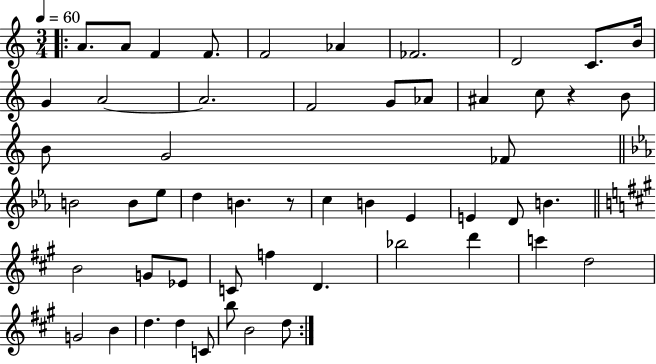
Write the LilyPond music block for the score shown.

{
  \clef treble
  \numericTimeSignature
  \time 3/4
  \key c \major
  \tempo 4 = 60
  \repeat volta 2 { \bar ".|:" a'8. a'8 f'4 f'8. | f'2 aes'4 | fes'2. | d'2 c'8. b'16 | \break g'4 a'2~ | a'2. | f'2 g'8 aes'8 | ais'4 c''8 r4 b'8 | \break b'8 g'2 fes'8 | \bar "||" \break \key c \minor b'2 b'8 ees''8 | d''4 b'4. r8 | c''4 b'4 ees'4 | e'4 d'8 b'4. | \break \bar "||" \break \key a \major b'2 g'8 ees'8 | c'8 f''4 d'4. | bes''2 d'''4 | c'''4 d''2 | \break g'2 b'4 | d''4. d''4 c'8 | b''8 b'2 d''8 | }
}